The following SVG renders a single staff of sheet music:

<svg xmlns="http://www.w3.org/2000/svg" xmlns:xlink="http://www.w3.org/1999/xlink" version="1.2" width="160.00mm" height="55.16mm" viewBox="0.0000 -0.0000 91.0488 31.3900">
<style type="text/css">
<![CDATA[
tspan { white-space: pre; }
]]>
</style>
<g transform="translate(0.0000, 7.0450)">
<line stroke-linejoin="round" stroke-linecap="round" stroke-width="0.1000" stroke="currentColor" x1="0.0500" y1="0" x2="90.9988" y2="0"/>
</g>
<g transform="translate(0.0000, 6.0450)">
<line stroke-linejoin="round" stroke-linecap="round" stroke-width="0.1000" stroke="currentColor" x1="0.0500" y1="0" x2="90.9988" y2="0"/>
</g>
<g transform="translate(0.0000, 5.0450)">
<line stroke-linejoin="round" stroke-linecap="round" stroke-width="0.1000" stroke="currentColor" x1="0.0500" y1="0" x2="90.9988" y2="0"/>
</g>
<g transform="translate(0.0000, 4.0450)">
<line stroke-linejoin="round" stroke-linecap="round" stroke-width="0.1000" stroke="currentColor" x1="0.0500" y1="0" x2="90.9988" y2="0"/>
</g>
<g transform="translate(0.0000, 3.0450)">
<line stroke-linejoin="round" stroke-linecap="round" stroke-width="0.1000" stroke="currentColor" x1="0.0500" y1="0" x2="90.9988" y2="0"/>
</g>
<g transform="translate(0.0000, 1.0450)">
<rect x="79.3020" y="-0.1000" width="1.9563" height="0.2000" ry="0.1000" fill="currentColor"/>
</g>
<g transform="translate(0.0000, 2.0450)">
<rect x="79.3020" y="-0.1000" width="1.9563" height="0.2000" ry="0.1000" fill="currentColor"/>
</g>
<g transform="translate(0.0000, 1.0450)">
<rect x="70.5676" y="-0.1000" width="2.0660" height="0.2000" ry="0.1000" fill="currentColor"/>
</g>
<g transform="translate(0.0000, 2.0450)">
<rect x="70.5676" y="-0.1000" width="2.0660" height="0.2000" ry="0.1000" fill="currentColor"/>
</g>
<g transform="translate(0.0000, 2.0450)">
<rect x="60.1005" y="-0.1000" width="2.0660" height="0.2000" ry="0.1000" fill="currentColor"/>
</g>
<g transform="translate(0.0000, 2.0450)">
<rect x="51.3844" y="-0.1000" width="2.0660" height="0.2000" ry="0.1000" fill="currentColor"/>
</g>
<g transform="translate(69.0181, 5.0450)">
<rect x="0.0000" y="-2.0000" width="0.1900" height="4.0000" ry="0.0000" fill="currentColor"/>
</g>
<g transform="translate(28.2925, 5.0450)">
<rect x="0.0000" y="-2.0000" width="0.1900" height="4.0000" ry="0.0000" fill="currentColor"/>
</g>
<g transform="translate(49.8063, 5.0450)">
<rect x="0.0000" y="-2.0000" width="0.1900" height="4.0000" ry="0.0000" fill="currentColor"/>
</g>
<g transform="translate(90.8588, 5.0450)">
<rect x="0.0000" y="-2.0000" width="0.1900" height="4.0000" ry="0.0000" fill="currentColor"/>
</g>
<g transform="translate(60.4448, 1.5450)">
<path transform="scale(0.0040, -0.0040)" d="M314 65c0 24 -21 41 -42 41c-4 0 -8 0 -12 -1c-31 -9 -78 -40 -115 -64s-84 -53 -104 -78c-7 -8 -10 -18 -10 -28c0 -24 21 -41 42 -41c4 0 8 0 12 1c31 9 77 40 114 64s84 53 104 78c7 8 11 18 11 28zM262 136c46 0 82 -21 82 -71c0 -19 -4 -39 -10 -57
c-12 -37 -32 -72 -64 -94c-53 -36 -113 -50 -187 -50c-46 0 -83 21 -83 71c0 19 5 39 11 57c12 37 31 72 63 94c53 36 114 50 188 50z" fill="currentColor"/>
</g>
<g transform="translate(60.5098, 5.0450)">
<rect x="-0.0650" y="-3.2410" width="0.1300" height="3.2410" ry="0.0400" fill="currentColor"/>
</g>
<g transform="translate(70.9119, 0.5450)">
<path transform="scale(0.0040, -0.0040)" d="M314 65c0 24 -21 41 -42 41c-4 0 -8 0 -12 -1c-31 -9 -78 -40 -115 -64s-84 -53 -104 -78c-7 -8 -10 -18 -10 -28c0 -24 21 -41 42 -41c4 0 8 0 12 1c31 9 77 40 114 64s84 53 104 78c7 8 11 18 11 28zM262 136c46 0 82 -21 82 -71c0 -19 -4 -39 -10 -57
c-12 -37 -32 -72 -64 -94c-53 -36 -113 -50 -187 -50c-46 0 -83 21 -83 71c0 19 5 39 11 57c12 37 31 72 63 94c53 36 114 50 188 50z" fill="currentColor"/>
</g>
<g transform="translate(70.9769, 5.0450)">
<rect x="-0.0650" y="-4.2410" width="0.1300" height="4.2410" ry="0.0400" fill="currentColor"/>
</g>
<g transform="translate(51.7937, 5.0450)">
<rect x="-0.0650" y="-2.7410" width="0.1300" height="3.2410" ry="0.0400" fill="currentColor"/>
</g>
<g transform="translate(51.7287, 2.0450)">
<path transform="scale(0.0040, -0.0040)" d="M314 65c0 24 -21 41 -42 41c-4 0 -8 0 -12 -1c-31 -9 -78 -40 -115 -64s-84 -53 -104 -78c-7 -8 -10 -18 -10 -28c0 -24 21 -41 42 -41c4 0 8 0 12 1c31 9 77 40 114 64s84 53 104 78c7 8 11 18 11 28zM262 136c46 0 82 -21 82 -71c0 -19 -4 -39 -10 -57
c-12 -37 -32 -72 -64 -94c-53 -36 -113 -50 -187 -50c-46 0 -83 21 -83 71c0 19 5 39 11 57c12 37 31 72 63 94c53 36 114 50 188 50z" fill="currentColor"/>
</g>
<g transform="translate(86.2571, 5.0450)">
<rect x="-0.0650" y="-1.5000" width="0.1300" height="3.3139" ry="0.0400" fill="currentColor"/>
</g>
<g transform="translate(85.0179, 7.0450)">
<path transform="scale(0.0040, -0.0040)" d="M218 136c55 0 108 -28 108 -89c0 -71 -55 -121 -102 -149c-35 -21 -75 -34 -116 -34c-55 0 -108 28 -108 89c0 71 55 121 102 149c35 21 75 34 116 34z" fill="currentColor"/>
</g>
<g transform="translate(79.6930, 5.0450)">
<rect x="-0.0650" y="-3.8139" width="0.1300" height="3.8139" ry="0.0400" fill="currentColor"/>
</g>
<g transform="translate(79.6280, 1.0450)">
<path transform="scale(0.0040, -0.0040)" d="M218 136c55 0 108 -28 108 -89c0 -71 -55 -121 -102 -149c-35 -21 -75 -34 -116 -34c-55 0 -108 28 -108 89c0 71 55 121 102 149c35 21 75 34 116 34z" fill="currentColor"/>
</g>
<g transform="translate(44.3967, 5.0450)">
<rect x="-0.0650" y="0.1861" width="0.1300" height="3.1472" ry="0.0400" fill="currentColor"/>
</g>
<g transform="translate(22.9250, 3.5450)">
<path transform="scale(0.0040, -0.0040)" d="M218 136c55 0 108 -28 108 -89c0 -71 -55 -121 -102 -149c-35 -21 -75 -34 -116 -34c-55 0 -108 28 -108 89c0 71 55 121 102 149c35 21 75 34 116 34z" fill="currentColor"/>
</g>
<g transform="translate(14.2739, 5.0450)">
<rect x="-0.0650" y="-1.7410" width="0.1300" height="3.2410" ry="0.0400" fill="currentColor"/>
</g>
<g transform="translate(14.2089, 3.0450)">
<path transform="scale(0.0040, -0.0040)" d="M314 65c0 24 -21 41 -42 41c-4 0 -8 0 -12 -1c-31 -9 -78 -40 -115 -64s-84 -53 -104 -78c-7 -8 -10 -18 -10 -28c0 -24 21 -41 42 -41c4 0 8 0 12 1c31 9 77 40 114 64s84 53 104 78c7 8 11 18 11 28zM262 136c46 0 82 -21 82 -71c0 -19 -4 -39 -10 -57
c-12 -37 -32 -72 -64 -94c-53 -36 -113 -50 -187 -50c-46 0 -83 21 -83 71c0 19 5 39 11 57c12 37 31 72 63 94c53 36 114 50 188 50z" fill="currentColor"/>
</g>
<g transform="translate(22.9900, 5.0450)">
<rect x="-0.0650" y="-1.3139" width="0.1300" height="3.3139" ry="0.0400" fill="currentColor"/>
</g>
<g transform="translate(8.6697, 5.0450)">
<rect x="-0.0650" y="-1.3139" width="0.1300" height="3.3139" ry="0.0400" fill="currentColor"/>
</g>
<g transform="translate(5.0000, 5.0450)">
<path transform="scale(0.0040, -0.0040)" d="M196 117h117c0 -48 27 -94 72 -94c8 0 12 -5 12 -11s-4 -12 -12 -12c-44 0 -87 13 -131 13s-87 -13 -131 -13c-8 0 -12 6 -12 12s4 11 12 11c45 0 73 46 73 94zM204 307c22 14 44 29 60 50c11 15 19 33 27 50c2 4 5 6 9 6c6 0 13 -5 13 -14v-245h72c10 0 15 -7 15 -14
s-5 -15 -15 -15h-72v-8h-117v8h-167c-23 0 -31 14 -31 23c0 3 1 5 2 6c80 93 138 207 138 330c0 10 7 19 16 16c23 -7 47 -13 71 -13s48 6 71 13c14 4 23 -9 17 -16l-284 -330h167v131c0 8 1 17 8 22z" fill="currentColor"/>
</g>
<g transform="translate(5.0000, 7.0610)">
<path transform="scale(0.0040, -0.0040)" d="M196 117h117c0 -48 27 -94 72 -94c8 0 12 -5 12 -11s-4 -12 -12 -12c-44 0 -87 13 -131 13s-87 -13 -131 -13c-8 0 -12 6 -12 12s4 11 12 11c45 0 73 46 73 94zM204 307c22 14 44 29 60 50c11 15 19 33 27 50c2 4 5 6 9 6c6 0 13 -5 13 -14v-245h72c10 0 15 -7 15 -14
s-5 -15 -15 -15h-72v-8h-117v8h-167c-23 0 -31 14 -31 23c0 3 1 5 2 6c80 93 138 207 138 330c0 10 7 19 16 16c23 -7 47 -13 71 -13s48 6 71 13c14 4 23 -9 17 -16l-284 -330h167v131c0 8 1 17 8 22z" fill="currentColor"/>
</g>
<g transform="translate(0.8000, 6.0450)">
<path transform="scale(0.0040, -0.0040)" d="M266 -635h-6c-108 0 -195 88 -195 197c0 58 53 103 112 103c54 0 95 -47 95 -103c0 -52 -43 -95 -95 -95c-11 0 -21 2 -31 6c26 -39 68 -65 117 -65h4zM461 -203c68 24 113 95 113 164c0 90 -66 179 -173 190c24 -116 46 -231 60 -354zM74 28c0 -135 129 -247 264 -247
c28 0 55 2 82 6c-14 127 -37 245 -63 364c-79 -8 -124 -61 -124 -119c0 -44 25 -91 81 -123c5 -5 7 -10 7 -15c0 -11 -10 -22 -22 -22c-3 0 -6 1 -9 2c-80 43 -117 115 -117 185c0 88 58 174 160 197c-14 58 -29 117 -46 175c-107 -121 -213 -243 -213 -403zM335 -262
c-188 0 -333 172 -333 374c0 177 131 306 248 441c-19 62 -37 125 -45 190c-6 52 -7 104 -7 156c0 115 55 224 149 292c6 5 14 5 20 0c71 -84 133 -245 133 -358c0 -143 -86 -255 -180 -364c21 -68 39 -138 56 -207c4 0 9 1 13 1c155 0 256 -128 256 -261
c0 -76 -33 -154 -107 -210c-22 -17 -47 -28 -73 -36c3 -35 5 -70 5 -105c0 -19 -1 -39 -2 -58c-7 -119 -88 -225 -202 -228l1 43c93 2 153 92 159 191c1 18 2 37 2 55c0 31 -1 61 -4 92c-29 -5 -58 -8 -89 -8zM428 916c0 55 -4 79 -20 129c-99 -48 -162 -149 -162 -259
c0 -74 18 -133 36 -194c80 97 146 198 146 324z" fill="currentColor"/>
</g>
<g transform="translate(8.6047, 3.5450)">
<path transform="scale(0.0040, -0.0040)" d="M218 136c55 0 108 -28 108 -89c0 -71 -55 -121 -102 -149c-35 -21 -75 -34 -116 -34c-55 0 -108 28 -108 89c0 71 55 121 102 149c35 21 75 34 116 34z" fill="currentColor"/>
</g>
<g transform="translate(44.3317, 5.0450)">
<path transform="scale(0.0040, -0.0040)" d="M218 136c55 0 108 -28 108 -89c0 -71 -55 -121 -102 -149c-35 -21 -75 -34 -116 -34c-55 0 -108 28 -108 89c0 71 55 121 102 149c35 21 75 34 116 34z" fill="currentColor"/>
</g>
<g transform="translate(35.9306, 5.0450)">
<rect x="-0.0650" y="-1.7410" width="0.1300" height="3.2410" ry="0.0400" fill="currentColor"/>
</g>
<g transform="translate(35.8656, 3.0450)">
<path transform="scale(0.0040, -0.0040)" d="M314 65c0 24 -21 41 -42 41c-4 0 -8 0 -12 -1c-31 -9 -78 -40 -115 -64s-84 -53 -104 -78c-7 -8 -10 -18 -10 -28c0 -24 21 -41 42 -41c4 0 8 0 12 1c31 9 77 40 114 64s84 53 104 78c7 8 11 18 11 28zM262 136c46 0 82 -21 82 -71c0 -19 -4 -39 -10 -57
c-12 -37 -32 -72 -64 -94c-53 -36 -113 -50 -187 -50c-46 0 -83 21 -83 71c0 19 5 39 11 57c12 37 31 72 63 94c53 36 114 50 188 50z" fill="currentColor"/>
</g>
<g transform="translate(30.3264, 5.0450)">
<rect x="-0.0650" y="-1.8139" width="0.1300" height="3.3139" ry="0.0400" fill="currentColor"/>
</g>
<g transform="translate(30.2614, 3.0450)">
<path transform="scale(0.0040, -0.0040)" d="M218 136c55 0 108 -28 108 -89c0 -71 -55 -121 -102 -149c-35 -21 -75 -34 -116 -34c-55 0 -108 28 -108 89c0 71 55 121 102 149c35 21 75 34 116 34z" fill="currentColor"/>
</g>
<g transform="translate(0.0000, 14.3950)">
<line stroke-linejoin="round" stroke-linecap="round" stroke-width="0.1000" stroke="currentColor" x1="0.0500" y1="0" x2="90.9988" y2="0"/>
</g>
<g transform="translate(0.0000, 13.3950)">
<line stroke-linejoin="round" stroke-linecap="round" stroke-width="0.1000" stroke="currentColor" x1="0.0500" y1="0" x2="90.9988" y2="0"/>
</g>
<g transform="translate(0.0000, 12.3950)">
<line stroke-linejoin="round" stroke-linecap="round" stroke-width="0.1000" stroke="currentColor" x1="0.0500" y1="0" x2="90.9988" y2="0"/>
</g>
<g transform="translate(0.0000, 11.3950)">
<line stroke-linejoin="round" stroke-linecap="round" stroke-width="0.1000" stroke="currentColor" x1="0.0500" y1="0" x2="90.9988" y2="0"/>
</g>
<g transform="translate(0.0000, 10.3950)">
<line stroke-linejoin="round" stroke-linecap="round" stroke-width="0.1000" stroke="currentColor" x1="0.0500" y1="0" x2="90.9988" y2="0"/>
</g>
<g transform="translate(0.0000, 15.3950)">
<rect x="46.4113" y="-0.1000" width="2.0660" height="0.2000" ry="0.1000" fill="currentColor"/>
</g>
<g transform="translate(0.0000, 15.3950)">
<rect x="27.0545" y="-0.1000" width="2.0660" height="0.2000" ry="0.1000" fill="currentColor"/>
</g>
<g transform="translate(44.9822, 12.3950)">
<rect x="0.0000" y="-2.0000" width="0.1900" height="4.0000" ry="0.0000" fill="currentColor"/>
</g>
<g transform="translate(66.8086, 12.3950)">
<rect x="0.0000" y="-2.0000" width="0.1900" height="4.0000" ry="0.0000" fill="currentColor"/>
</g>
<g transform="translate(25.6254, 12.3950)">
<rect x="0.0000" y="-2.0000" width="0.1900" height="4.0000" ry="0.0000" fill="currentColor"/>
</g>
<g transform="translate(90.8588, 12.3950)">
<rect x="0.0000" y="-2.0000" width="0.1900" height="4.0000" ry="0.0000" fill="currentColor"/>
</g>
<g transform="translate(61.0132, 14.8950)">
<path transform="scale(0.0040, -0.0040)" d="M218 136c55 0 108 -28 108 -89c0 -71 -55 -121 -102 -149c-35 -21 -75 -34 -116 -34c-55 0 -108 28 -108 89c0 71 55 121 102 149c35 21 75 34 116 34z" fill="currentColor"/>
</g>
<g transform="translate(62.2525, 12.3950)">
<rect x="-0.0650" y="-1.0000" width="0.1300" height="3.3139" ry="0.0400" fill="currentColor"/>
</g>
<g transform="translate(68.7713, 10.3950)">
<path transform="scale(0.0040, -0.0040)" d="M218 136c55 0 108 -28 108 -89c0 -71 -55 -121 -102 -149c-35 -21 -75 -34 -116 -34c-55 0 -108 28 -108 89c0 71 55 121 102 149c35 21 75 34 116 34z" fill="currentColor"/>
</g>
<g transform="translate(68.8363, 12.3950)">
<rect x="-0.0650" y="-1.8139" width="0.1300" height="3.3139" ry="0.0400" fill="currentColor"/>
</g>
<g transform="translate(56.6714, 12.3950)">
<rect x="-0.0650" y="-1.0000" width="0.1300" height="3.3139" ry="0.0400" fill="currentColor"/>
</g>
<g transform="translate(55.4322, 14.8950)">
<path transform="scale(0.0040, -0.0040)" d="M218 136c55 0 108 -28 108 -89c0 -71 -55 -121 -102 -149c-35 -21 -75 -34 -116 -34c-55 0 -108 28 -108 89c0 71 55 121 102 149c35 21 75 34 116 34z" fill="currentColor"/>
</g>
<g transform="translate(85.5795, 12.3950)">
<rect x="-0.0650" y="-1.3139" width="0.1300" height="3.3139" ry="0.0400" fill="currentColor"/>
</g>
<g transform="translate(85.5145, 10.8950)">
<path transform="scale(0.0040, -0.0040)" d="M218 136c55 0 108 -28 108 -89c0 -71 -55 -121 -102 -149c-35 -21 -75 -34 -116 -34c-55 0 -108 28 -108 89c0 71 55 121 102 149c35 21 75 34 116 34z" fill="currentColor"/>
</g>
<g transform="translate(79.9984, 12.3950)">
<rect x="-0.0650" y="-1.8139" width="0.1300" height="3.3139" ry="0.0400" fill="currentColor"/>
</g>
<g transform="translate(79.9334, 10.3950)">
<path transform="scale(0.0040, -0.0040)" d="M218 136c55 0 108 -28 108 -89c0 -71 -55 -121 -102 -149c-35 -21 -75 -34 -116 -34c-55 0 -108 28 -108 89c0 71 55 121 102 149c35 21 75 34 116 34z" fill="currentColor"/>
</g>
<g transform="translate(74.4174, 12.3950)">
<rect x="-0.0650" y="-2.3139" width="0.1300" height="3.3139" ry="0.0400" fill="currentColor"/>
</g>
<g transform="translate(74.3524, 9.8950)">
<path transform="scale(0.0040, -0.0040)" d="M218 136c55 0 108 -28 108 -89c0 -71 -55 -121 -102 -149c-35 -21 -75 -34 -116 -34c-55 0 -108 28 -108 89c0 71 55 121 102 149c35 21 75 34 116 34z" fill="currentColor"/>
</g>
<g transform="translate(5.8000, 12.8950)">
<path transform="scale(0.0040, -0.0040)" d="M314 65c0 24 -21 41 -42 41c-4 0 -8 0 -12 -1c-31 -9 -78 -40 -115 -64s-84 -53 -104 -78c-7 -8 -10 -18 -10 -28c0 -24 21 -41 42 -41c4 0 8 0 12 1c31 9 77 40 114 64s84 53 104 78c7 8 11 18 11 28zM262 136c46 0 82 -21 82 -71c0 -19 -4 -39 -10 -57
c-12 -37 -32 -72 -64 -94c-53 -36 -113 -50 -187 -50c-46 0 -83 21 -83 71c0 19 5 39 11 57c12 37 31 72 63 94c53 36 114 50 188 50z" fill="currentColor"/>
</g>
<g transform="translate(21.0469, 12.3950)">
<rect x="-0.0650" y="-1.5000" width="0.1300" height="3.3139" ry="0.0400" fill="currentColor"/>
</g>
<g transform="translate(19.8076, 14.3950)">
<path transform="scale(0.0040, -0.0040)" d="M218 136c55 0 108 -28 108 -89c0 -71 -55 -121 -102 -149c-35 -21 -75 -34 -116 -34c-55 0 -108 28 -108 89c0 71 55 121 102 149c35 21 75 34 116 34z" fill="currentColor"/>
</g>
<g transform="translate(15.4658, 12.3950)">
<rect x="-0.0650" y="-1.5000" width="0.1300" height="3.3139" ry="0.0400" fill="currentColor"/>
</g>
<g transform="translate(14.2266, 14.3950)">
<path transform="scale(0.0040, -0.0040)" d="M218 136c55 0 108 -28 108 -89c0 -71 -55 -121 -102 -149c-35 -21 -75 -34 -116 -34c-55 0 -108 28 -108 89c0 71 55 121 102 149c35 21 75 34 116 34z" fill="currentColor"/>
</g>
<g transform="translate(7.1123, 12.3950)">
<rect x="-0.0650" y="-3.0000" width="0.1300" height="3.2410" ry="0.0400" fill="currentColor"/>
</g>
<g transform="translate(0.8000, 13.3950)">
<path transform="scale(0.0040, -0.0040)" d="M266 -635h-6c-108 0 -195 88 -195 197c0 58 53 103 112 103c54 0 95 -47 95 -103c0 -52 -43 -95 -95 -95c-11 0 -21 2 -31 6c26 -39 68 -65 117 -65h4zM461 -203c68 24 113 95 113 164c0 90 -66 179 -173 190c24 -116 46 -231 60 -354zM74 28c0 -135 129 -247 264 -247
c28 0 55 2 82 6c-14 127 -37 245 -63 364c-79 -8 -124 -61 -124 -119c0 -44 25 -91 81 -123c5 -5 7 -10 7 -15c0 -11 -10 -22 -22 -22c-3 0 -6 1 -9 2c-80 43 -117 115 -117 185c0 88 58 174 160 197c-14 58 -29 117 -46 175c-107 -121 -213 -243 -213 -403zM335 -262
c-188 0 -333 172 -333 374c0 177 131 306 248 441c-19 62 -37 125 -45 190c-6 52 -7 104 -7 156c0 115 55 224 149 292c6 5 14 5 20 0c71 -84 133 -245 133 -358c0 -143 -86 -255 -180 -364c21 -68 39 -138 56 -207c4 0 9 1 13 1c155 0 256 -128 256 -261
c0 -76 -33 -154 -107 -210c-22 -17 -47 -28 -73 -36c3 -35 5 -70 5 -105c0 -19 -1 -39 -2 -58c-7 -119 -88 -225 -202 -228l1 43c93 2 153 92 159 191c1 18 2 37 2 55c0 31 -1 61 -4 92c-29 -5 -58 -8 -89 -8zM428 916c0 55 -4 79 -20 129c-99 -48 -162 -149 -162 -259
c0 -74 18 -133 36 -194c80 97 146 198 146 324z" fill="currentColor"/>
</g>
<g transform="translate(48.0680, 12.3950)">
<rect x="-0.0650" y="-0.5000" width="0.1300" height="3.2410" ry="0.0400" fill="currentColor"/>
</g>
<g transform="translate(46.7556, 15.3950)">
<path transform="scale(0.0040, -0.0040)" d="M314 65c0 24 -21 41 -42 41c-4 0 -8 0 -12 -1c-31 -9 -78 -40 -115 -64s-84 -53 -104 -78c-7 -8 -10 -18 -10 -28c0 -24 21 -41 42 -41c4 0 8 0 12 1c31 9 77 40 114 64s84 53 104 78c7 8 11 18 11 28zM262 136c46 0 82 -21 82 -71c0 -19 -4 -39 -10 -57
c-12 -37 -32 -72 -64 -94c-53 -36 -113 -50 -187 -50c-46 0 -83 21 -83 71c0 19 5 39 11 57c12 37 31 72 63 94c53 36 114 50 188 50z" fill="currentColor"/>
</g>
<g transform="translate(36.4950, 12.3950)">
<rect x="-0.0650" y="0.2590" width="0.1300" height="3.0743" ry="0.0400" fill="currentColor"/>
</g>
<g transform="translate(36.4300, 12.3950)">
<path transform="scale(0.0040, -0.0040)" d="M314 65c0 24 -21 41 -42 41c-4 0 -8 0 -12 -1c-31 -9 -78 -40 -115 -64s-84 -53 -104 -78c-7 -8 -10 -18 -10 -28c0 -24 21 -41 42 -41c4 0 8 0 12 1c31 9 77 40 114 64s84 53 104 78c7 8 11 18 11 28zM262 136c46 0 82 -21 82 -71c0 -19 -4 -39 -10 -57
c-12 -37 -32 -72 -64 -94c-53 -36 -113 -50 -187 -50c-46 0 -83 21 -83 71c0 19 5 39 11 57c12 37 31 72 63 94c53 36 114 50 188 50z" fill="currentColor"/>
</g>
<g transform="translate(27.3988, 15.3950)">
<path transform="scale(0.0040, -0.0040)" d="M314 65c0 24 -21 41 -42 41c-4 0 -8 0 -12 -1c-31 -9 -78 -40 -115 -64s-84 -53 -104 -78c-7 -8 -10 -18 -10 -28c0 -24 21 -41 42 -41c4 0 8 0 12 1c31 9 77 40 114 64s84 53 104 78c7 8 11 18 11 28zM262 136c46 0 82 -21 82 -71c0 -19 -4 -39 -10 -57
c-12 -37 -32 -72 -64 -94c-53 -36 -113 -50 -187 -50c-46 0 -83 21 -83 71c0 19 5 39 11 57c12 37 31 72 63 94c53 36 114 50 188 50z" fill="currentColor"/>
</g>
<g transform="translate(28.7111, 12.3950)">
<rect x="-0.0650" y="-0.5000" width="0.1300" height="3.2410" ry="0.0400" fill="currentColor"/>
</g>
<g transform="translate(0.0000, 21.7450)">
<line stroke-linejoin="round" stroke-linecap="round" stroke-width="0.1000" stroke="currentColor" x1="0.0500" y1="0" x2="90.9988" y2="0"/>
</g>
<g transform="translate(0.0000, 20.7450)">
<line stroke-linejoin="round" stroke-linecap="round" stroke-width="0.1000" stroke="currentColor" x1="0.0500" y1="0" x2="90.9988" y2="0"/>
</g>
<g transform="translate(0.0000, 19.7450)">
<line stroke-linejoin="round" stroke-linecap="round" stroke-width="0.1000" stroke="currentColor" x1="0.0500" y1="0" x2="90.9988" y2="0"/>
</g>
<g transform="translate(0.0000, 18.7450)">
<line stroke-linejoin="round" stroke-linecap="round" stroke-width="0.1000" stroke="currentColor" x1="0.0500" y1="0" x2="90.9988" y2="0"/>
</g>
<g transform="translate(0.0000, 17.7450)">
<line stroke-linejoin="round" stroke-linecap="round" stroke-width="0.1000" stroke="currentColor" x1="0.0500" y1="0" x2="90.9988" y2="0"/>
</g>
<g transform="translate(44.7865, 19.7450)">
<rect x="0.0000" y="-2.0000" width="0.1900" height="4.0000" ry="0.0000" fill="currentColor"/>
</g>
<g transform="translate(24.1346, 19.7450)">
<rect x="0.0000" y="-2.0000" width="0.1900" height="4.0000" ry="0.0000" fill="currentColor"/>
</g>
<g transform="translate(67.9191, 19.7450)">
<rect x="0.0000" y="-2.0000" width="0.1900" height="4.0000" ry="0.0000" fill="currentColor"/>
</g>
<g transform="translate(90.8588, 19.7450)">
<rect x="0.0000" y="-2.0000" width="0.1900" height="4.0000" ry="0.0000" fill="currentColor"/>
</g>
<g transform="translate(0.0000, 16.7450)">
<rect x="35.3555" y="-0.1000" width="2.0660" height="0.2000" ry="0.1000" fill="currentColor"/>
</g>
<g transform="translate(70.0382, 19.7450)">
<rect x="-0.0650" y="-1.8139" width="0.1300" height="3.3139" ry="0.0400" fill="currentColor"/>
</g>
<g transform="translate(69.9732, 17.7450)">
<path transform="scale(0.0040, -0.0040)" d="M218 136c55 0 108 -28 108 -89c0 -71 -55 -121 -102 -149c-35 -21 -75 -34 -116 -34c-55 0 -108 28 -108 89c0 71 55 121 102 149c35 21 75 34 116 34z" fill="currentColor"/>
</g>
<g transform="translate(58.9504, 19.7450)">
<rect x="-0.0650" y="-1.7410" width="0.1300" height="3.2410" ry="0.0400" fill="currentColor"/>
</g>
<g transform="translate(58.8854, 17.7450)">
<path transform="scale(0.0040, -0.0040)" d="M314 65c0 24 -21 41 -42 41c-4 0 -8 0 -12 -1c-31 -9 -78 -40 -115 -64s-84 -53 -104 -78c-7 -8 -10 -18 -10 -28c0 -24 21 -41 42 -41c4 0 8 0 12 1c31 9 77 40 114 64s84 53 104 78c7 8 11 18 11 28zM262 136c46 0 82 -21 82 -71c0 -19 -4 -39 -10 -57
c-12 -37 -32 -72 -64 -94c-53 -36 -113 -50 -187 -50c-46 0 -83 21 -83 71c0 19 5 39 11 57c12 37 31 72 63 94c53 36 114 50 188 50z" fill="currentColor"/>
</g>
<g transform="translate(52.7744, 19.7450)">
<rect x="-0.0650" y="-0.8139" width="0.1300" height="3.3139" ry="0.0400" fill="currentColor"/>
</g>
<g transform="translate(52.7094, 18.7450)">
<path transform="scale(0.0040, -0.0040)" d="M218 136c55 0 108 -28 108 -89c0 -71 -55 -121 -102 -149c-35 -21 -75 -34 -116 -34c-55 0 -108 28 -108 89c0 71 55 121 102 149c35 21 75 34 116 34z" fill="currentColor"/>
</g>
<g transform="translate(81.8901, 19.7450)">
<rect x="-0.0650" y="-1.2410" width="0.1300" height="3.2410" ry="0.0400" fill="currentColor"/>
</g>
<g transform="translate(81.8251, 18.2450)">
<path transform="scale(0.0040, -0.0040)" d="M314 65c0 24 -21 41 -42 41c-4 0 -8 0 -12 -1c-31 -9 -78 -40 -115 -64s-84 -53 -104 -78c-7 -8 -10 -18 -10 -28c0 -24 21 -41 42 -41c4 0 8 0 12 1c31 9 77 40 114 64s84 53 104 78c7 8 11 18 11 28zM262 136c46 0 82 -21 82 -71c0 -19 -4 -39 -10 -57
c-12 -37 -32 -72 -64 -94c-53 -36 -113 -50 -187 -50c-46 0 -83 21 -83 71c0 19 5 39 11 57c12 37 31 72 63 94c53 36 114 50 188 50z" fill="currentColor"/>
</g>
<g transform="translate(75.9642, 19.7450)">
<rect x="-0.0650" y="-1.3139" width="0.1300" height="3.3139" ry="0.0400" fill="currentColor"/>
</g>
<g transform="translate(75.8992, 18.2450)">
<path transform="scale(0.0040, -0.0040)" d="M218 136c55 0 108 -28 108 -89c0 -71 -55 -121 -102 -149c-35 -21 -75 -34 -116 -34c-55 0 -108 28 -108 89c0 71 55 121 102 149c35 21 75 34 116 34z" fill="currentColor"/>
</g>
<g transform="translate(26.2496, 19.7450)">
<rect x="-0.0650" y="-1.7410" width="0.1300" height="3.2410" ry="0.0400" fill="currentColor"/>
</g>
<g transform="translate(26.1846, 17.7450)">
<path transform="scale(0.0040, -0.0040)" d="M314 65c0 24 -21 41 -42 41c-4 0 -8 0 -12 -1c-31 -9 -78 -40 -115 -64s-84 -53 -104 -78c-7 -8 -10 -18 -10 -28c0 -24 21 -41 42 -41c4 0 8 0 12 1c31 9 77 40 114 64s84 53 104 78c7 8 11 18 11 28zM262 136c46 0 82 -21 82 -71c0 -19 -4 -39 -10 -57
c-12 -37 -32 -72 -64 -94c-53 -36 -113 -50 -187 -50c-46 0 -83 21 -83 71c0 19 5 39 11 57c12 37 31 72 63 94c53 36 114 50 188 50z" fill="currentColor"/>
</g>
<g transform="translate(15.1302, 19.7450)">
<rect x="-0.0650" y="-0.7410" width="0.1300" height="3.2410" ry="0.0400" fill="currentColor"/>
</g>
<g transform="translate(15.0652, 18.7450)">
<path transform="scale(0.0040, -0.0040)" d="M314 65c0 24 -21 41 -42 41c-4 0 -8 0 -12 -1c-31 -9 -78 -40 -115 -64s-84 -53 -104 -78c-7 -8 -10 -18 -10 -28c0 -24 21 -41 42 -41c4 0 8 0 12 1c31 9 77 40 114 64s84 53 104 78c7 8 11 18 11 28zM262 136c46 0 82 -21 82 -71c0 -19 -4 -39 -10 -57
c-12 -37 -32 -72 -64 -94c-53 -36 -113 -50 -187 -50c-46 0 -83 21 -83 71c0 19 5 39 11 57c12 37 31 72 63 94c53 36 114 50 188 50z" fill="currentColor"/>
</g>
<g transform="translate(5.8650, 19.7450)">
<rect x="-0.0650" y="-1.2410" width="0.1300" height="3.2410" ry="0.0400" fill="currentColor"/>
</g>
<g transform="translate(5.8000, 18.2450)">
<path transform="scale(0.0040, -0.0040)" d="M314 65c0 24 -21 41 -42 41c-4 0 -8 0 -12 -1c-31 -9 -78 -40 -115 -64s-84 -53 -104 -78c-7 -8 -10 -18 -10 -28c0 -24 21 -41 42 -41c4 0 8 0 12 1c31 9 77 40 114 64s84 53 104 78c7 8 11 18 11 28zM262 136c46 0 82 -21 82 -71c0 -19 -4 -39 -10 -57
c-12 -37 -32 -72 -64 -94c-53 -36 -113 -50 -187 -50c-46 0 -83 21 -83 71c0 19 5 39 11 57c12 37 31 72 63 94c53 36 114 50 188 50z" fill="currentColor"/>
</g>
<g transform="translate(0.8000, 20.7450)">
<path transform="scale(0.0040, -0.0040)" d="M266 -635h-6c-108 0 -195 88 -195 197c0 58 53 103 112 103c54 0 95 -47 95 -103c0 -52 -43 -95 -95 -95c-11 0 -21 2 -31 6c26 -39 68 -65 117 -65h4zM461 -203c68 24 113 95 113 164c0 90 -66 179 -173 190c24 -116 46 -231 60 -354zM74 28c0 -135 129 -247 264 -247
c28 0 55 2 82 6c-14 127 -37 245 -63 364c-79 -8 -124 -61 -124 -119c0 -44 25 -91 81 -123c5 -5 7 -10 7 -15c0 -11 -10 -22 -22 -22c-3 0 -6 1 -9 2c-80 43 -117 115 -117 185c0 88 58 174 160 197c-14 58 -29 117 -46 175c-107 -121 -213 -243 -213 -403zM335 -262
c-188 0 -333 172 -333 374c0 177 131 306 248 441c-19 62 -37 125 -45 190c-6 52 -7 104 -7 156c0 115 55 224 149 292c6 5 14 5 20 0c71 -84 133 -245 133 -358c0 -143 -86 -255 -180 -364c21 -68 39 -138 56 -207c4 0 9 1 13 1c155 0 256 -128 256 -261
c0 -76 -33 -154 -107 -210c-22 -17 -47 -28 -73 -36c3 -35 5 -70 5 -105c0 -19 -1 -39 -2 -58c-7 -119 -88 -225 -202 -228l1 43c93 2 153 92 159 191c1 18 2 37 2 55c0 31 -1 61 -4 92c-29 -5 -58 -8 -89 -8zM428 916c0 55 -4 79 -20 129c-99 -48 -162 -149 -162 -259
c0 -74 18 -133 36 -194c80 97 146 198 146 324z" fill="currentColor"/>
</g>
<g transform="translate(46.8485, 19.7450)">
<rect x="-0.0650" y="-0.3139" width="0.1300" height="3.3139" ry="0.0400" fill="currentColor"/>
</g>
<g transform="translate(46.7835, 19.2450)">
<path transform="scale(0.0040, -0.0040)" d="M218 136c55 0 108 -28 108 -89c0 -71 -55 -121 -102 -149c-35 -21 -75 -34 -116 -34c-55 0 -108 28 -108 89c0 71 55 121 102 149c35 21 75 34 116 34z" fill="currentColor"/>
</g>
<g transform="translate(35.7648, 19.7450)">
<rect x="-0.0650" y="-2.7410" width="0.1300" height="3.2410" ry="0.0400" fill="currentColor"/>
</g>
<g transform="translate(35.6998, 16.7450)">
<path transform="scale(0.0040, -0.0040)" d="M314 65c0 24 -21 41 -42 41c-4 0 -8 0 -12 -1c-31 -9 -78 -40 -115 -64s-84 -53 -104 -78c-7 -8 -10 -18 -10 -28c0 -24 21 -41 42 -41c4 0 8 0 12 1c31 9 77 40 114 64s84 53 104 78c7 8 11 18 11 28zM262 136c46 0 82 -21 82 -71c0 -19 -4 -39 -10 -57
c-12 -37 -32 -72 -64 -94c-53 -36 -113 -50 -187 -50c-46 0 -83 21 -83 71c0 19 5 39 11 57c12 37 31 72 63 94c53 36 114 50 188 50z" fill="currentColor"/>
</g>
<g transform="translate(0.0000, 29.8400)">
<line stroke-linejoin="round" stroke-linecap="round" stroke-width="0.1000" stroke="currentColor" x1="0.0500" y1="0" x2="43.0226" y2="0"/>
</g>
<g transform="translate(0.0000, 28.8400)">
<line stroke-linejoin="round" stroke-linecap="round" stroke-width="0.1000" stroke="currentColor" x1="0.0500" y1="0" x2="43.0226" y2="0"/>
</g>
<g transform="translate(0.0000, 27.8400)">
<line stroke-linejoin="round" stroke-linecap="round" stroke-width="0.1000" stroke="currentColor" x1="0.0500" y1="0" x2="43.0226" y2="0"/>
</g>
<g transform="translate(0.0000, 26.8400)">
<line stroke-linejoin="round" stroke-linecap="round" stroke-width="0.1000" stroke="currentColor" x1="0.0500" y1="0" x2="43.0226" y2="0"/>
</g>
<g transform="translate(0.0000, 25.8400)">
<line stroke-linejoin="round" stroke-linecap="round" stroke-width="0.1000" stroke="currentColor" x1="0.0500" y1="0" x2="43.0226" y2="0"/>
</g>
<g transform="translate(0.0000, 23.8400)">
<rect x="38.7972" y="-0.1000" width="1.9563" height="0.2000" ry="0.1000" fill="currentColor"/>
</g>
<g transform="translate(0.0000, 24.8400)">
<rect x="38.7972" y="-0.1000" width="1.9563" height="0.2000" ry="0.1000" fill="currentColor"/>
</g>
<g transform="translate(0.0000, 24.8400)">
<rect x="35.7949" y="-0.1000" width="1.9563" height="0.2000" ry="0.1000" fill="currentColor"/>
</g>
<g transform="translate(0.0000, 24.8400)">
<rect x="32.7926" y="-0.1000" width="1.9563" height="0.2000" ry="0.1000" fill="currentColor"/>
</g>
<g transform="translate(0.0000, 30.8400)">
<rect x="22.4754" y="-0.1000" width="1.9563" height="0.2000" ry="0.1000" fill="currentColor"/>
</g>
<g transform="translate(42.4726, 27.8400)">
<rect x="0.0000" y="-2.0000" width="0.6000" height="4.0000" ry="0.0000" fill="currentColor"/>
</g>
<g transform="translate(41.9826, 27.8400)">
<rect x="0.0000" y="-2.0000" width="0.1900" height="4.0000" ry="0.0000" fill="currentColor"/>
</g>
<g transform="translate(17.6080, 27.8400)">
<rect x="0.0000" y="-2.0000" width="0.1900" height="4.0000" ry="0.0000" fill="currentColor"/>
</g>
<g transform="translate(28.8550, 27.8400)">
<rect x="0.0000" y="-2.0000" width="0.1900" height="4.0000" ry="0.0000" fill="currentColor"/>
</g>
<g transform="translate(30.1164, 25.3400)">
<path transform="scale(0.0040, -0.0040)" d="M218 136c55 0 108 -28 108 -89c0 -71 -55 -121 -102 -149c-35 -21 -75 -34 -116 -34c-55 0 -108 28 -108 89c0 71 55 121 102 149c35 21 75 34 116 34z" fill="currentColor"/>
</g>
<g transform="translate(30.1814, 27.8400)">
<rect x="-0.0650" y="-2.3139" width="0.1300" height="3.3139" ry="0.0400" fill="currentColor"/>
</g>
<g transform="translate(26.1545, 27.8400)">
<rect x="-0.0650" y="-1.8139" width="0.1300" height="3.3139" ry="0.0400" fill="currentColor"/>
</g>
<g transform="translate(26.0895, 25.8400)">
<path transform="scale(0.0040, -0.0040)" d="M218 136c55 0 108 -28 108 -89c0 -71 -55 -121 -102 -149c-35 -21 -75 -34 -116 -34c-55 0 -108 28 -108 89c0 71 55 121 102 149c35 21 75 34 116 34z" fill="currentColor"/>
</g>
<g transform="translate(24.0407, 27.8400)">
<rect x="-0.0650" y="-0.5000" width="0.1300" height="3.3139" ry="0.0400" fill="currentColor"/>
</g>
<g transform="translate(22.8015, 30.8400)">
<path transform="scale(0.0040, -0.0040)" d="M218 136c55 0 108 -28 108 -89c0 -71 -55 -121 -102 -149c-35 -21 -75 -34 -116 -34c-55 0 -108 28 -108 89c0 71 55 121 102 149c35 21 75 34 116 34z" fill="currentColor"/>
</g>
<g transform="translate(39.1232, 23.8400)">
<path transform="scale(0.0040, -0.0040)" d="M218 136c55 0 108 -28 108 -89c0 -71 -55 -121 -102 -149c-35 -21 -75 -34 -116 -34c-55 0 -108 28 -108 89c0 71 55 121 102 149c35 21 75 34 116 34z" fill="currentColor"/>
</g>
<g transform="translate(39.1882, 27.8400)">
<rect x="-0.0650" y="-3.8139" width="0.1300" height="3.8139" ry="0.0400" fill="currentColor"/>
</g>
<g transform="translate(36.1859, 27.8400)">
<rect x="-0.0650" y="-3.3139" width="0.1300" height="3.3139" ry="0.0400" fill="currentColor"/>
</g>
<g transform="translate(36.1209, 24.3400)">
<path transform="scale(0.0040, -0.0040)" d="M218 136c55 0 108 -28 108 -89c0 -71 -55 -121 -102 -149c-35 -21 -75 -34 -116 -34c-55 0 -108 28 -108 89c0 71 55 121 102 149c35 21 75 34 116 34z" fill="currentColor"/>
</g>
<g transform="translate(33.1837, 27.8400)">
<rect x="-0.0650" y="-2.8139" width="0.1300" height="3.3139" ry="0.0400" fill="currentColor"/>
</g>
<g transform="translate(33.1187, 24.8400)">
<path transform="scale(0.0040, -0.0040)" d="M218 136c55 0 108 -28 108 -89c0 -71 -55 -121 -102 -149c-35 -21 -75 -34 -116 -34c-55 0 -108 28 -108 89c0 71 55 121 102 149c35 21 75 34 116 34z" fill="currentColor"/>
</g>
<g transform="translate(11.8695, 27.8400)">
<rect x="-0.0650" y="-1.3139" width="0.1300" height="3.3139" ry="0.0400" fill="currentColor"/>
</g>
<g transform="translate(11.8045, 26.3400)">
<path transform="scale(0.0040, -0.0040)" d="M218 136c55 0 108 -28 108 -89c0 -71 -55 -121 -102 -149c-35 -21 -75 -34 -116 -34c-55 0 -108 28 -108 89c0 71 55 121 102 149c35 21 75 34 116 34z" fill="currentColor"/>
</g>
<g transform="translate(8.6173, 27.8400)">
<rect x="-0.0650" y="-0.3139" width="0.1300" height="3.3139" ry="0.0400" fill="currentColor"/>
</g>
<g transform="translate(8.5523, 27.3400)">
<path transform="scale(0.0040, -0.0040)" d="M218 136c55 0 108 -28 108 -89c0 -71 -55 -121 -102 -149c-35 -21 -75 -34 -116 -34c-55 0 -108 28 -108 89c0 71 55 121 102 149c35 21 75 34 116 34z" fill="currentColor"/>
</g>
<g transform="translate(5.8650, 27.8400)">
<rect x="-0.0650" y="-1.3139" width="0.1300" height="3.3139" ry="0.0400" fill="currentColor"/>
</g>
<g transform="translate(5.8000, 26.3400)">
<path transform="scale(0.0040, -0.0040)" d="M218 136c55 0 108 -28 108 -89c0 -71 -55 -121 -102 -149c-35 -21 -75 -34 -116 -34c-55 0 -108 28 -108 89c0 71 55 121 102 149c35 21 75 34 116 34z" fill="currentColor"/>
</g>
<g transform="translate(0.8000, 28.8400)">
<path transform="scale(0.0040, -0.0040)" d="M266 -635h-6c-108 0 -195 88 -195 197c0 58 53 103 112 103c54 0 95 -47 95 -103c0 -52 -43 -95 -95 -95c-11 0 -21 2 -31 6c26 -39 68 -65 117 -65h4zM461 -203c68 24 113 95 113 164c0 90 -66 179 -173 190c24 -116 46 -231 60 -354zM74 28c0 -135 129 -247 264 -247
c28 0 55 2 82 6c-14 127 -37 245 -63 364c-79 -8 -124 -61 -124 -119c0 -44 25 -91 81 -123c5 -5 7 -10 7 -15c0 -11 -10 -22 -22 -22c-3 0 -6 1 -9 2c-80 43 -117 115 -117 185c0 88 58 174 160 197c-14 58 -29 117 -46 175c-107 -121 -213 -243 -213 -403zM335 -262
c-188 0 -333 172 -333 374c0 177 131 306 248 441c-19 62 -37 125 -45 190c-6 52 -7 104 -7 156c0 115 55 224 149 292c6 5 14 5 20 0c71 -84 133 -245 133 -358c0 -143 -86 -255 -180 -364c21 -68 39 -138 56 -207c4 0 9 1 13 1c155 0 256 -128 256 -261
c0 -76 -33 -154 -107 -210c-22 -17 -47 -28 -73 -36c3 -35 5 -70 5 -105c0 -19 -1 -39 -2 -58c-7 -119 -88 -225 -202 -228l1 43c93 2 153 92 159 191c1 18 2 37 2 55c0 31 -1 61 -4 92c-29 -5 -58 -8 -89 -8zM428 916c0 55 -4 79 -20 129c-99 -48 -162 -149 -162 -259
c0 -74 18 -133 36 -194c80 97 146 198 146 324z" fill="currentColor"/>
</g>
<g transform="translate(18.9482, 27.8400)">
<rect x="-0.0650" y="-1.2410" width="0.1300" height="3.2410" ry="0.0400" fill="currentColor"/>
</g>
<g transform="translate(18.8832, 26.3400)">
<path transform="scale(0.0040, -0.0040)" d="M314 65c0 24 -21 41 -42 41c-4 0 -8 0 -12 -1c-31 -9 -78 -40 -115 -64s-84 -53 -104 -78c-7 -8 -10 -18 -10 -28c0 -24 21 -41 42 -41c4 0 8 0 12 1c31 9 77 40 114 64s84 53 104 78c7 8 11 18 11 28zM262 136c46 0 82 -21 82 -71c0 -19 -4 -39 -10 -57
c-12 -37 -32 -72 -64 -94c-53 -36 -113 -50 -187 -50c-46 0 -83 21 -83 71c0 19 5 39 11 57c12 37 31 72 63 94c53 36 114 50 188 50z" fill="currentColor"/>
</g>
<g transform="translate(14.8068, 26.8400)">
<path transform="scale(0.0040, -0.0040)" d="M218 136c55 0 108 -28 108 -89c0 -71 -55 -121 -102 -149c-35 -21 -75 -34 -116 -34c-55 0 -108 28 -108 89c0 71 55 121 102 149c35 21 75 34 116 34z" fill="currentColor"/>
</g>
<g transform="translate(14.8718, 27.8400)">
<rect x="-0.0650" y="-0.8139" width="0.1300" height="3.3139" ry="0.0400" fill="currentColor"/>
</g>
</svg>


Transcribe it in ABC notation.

X:1
T:
M:4/4
L:1/8
K:C
e2 f4 e2 | f2 f4 B2 | a4 b4 | d'4 c'2 E2 |
A4 E2 E2 | C4 B4 | C4 D2 D2 | f2 g2 f2 e2 |
e4 d4 | f4 a4 | c2 d2 f4 | f2 e2 e4 |
e2 c2 e2 d2 | e4 C2 f2 | g2 a2 b2 c'2 |]